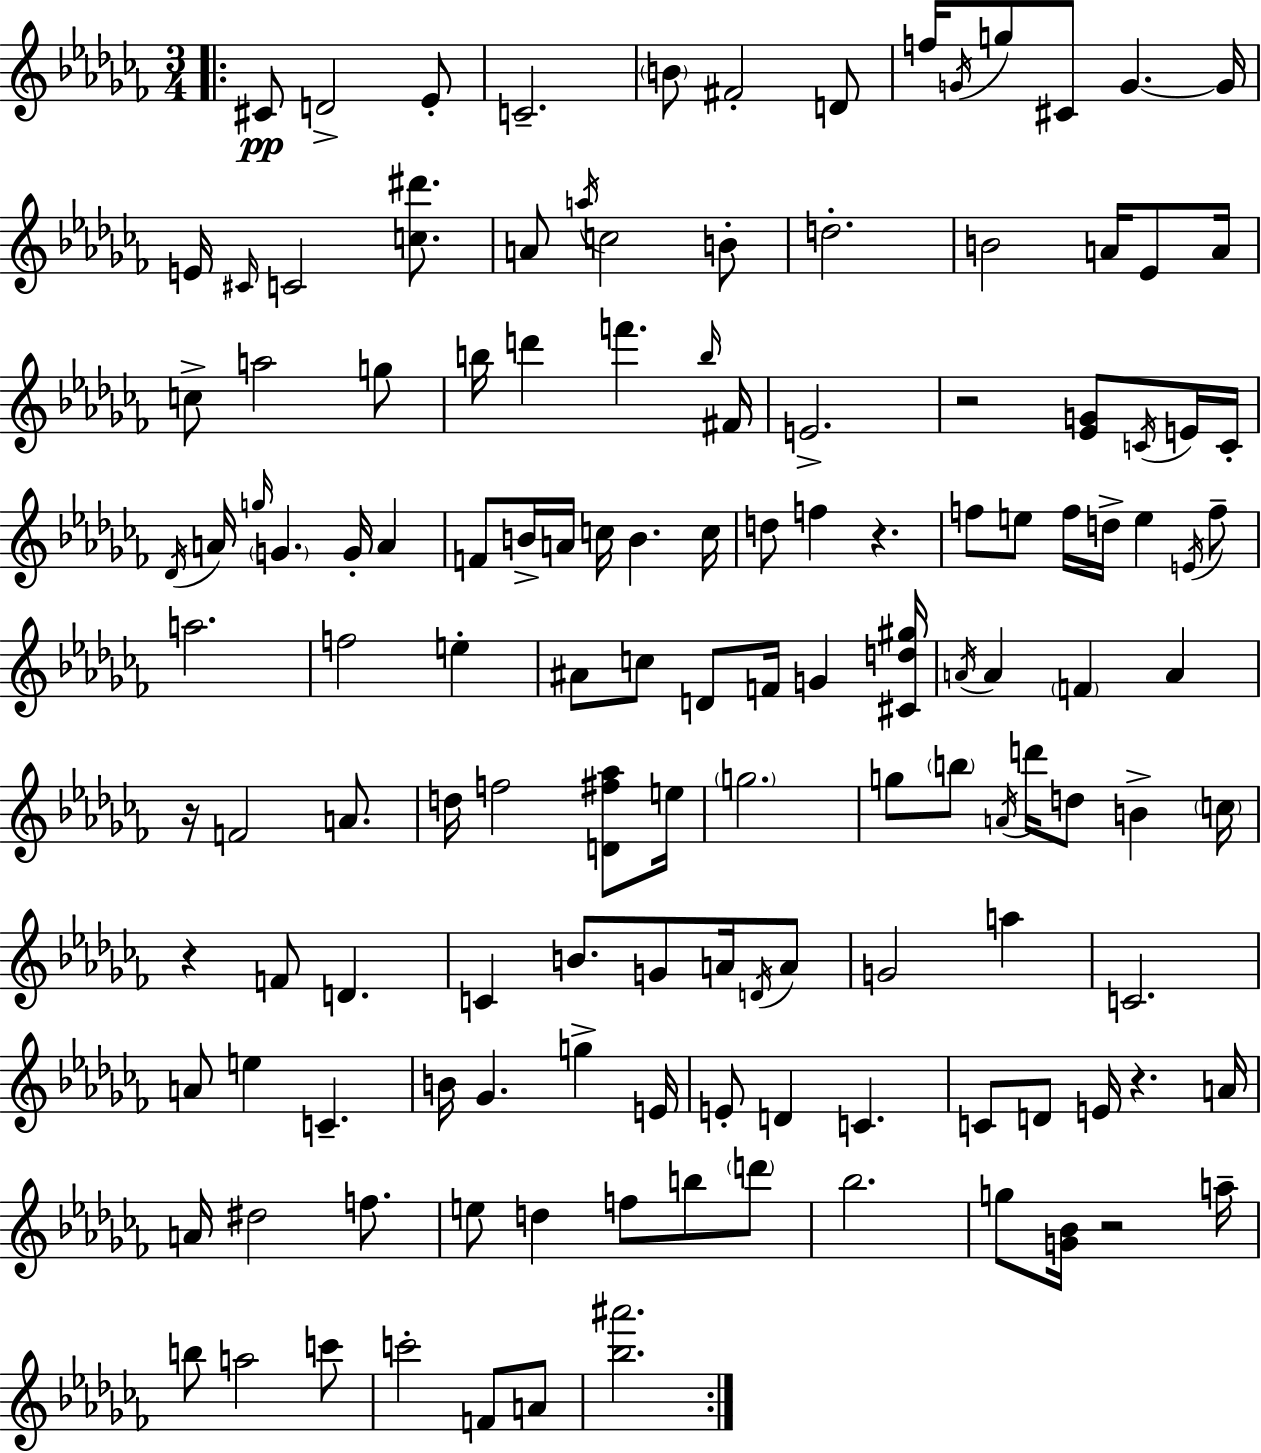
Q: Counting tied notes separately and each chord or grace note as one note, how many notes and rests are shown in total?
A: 137